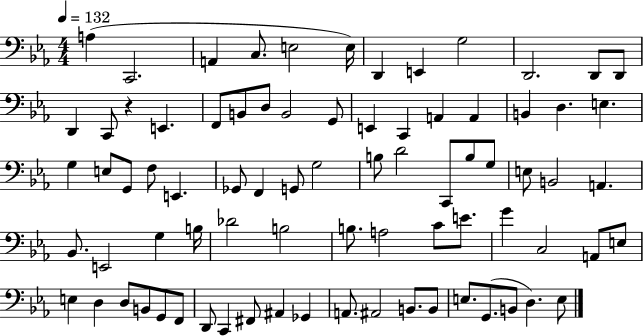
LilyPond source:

{
  \clef bass
  \numericTimeSignature
  \time 4/4
  \key ees \major
  \tempo 4 = 132
  a4( c,2. | a,4 c8. e2 e16) | d,4 e,4 g2 | d,2. d,8 d,8 | \break d,4 c,8 r4 e,4. | f,8 b,8 d8 b,2 g,8 | e,4 c,4 a,4 a,4 | b,4 d4. e4. | \break g4 e8 g,8 f8 e,4. | ges,8 f,4 g,8 g2 | b8 d'2 c,8 b8 g8 | e8 b,2 a,4. | \break bes,8. e,2 g4 b16 | des'2 b2 | b8. a2 c'8 e'8. | g'4 c2 a,8 e8 | \break e4 d4 d8 b,8 g,8 f,8 | d,8 c,4 fis,8 ais,4 ges,4 | a,8. ais,2 b,8. b,8 | e8. g,8.( b,8 d4.) e8 | \break \bar "|."
}